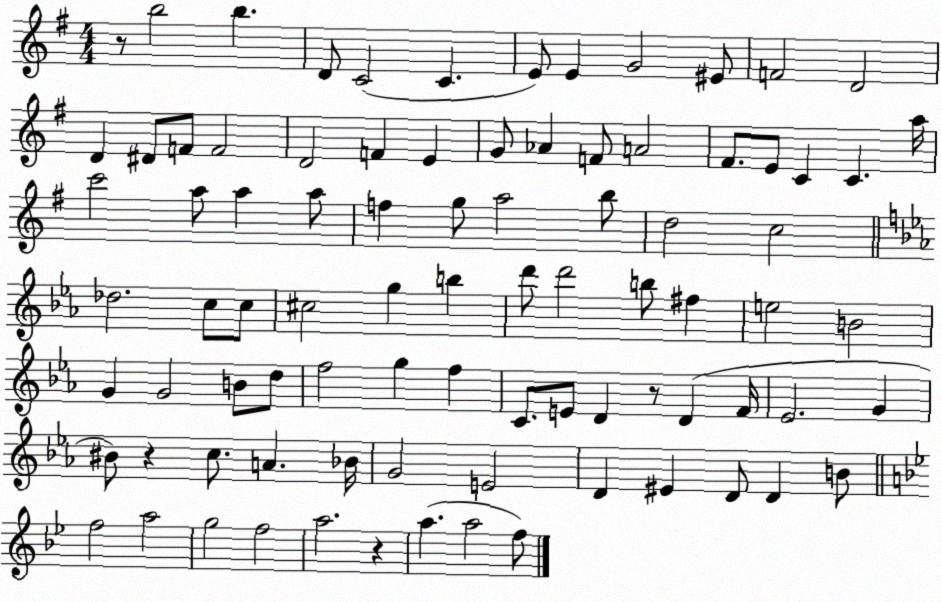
X:1
T:
M:4/4
L:1/8
K:G
z b4 b3 | D (C4 C3 | E) E2 G4 ^E | =F4 D4 |
D2 ^D =F =F4 | D4 =F2 E2 | G _A2 =F =A4 | F3/2 E C2 C3 a/2 |
c'4 a a2 a | =f2 g a4 b | d4 c4 ||
K:Cm
_d6 c c | ^c4 g2 =b2 | d' d'4 =b ^f2 | =e4 =B4 |
G2 G4 =B d | f4 g2 f2 | C3/2 =E D2 z (D2 F/2 | E6 G2 |
^B) z2 c3/2 =A3 _B/2 | G4 =E4 | D2 ^E2 D D2 =B ||
K:Gm
f4 a4 | g4 f4 | a6 z2 | (a3 a4 f) |]